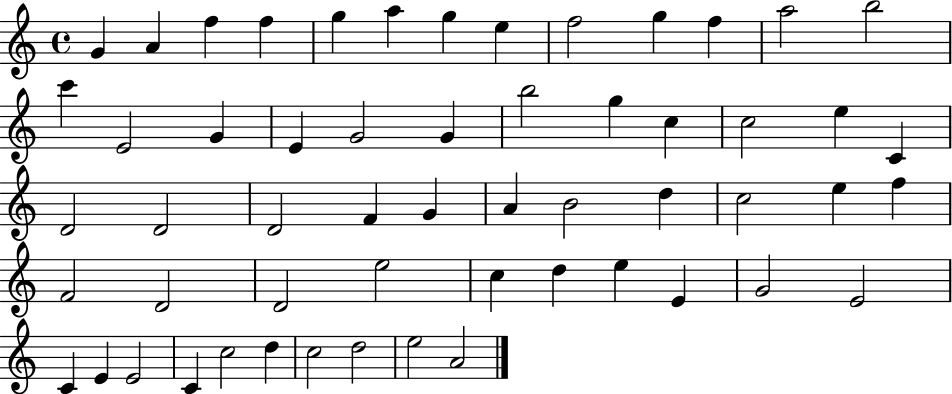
{
  \clef treble
  \time 4/4
  \defaultTimeSignature
  \key c \major
  g'4 a'4 f''4 f''4 | g''4 a''4 g''4 e''4 | f''2 g''4 f''4 | a''2 b''2 | \break c'''4 e'2 g'4 | e'4 g'2 g'4 | b''2 g''4 c''4 | c''2 e''4 c'4 | \break d'2 d'2 | d'2 f'4 g'4 | a'4 b'2 d''4 | c''2 e''4 f''4 | \break f'2 d'2 | d'2 e''2 | c''4 d''4 e''4 e'4 | g'2 e'2 | \break c'4 e'4 e'2 | c'4 c''2 d''4 | c''2 d''2 | e''2 a'2 | \break \bar "|."
}